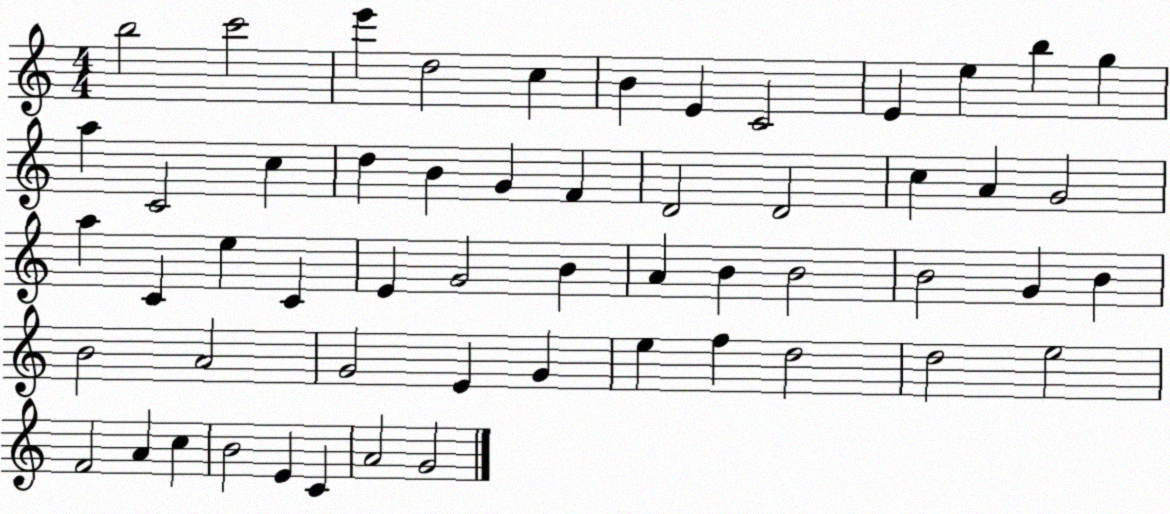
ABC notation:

X:1
T:
M:4/4
L:1/8
K:C
b4 c'4 | e'2 d4 c2 | B2 E2 C4 | E2 e2 b2 g2 |
a2 C4 c2 | d2 B2 G2 F2 | D4 D4 | c2 A2 G4 |
a2 C2 e2 C2 | E2 G4 B2 | A2 B2 B4 | B4 G2 B2 |
B4 A4 | G4 E2 G2 | e2 f2 d4 | d4 e4 |
F4 A2 c2 | B4 E2 C2 | A4 G4 |]